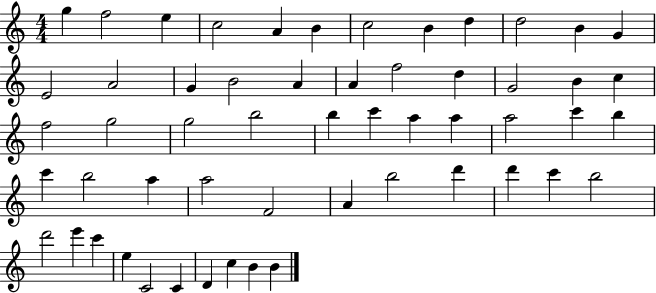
{
  \clef treble
  \numericTimeSignature
  \time 4/4
  \key c \major
  g''4 f''2 e''4 | c''2 a'4 b'4 | c''2 b'4 d''4 | d''2 b'4 g'4 | \break e'2 a'2 | g'4 b'2 a'4 | a'4 f''2 d''4 | g'2 b'4 c''4 | \break f''2 g''2 | g''2 b''2 | b''4 c'''4 a''4 a''4 | a''2 c'''4 b''4 | \break c'''4 b''2 a''4 | a''2 f'2 | a'4 b''2 d'''4 | d'''4 c'''4 b''2 | \break d'''2 e'''4 c'''4 | e''4 c'2 c'4 | d'4 c''4 b'4 b'4 | \bar "|."
}